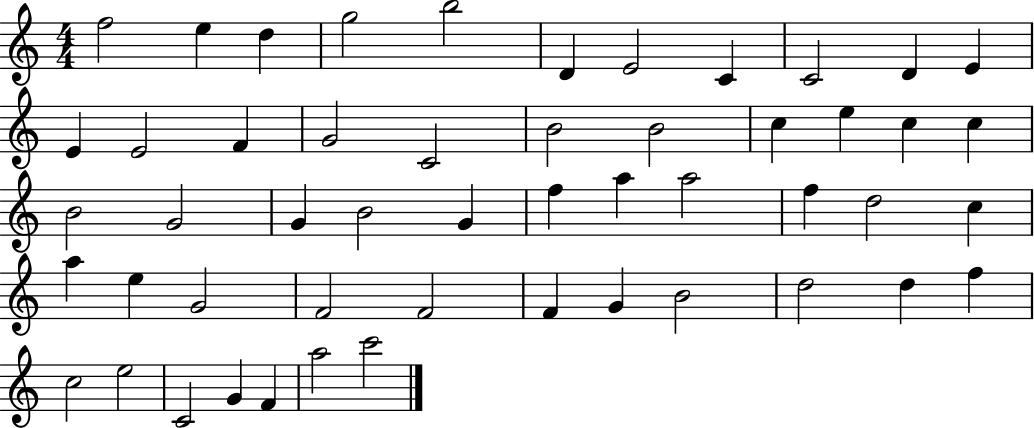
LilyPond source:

{
  \clef treble
  \numericTimeSignature
  \time 4/4
  \key c \major
  f''2 e''4 d''4 | g''2 b''2 | d'4 e'2 c'4 | c'2 d'4 e'4 | \break e'4 e'2 f'4 | g'2 c'2 | b'2 b'2 | c''4 e''4 c''4 c''4 | \break b'2 g'2 | g'4 b'2 g'4 | f''4 a''4 a''2 | f''4 d''2 c''4 | \break a''4 e''4 g'2 | f'2 f'2 | f'4 g'4 b'2 | d''2 d''4 f''4 | \break c''2 e''2 | c'2 g'4 f'4 | a''2 c'''2 | \bar "|."
}